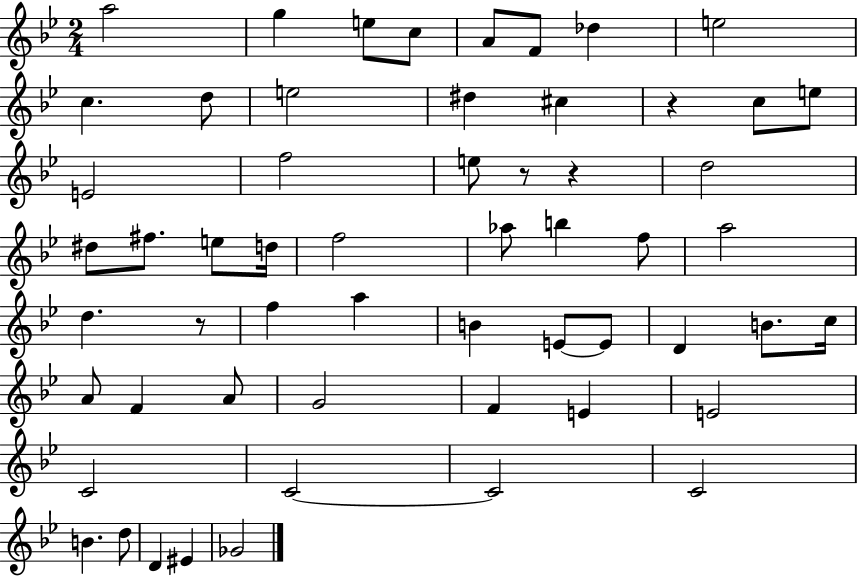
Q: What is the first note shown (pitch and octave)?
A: A5